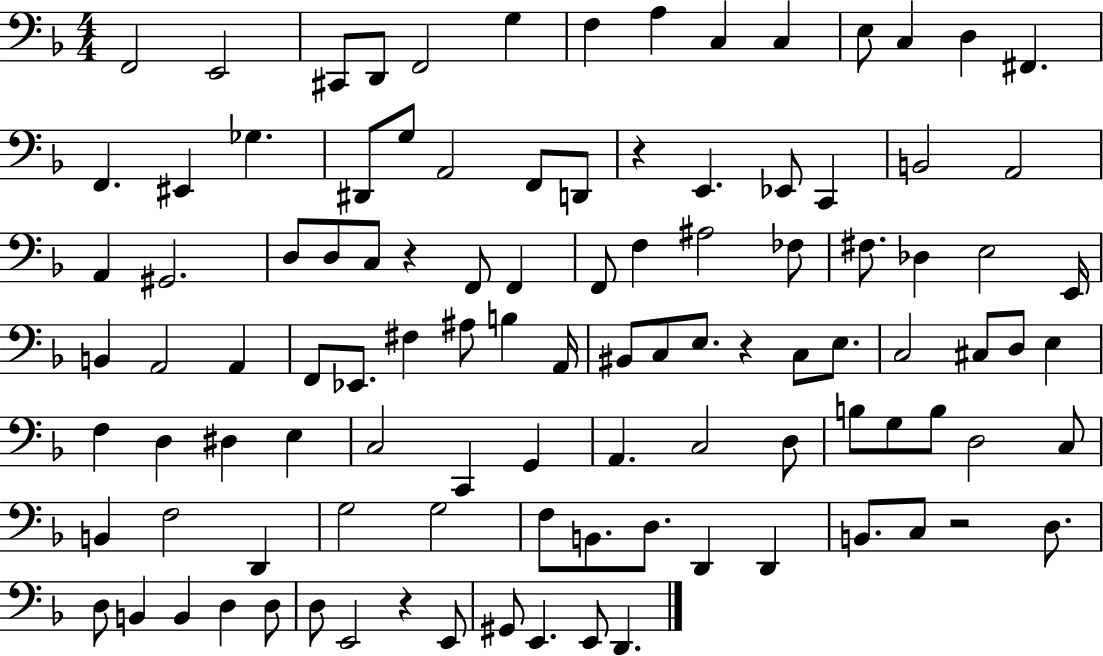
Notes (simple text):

F2/h E2/h C#2/e D2/e F2/h G3/q F3/q A3/q C3/q C3/q E3/e C3/q D3/q F#2/q. F2/q. E#2/q Gb3/q. D#2/e G3/e A2/h F2/e D2/e R/q E2/q. Eb2/e C2/q B2/h A2/h A2/q G#2/h. D3/e D3/e C3/e R/q F2/e F2/q F2/e F3/q A#3/h Fb3/e F#3/e. Db3/q E3/h E2/s B2/q A2/h A2/q F2/e Eb2/e. F#3/q A#3/e B3/q A2/s B#2/e C3/e E3/e. R/q C3/e E3/e. C3/h C#3/e D3/e E3/q F3/q D3/q D#3/q E3/q C3/h C2/q G2/q A2/q. C3/h D3/e B3/e G3/e B3/e D3/h C3/e B2/q F3/h D2/q G3/h G3/h F3/e B2/e. D3/e. D2/q D2/q B2/e. C3/e R/h D3/e. D3/e B2/q B2/q D3/q D3/e D3/e E2/h R/q E2/e G#2/e E2/q. E2/e D2/q.